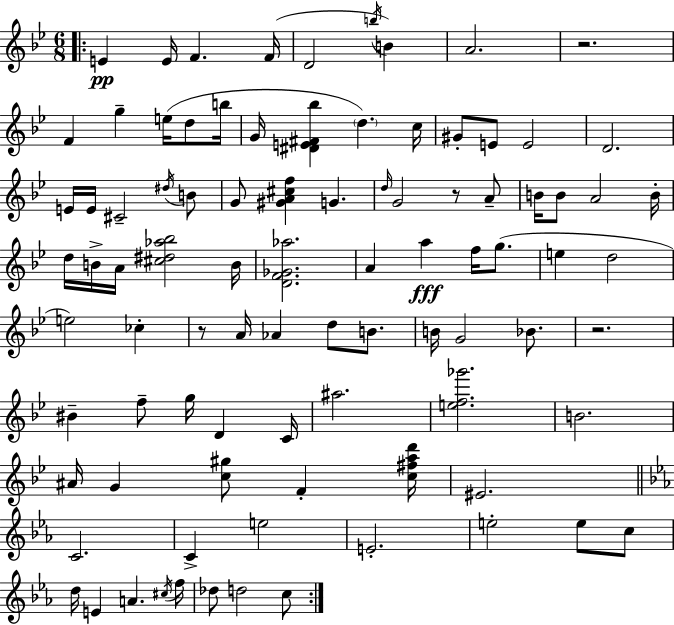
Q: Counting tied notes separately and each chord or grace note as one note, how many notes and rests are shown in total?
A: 90